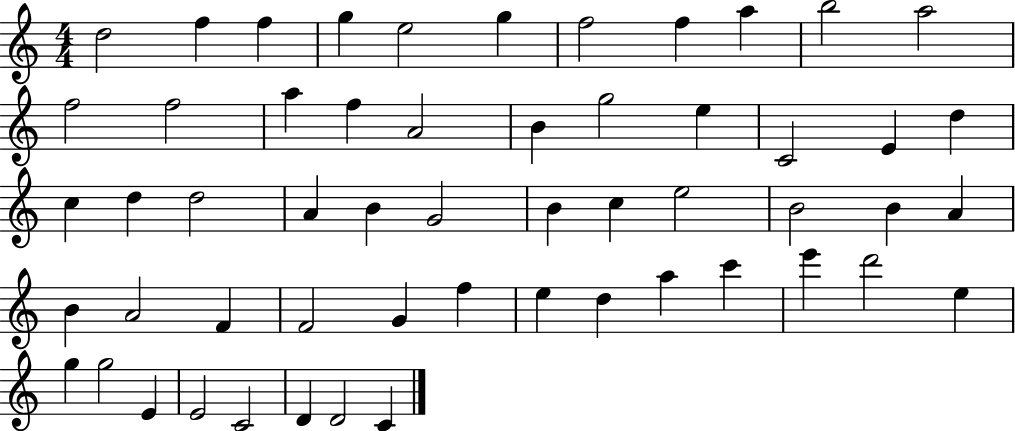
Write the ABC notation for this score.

X:1
T:
M:4/4
L:1/8
K:C
d4 f2 f2 | g2 e4 g2 | f4 f2 a2 | b4 a4 |
f4 f4 | a2 f2 A4 | B2 g4 e2 | C4 E2 d2 |
c2 d2 d4 | A2 B2 G4 | B2 c2 e4 | B4 B2 A2 |
B2 A4 F2 | F4 G2 f2 | e2 d2 a2 c'2 | e'2 d'4 e2 |
g2 g4 E2 | E4 C4 | D2 D4 C2 |]